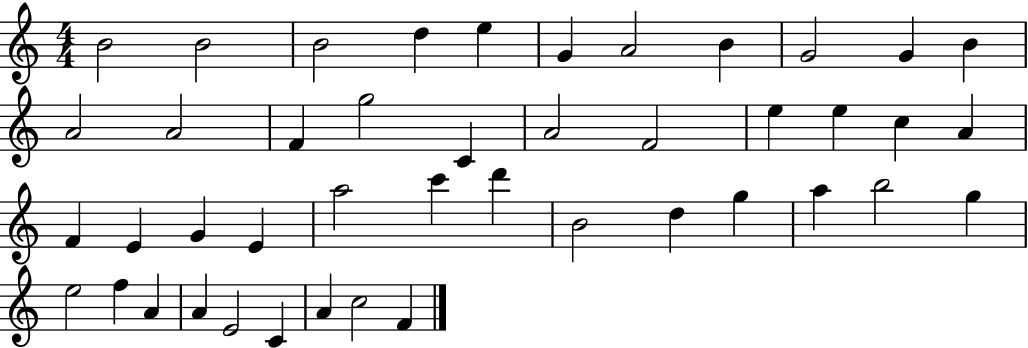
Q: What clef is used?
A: treble